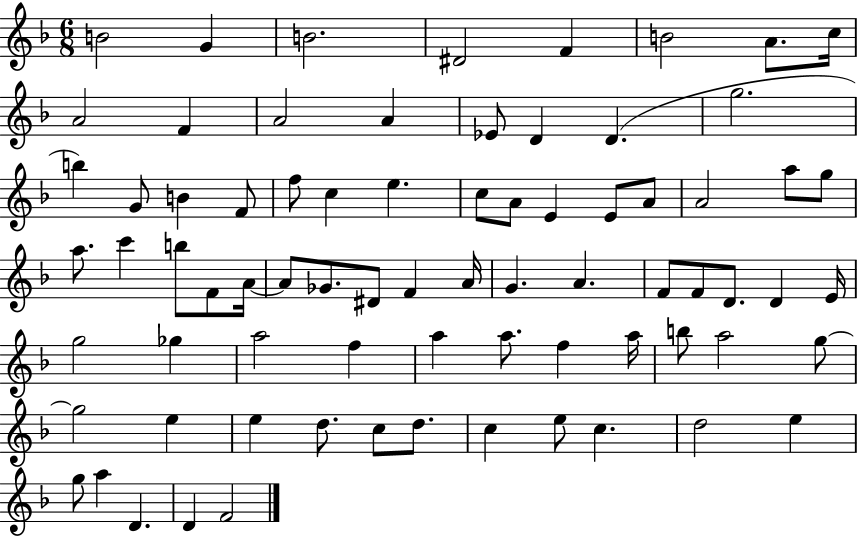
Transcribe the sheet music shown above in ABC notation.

X:1
T:
M:6/8
L:1/8
K:F
=B4 G2 | =B6 | ^D4 F2 | =B4 A3/2 c/2 |
A4 F2 | A4 A2 | _E D2 (D3 | g6 |
=b2) G =B2 F | f c2 e3 | c A E2 E A | A4 a g |
a3/2 c'2 =b F A/2- | A _G3/2 ^D F2 A/2 | G3 A3 | F F D3/2 D2 E/2 |
g4 _g2 | a4 f2 | a2 a3/2 f2 a/2 | =b a4 g- |
g4 e2 | e2 d3/2 c d3/2 | c2 e c3 | d4 e2 |
g a2 D3 | D2 F4 |]